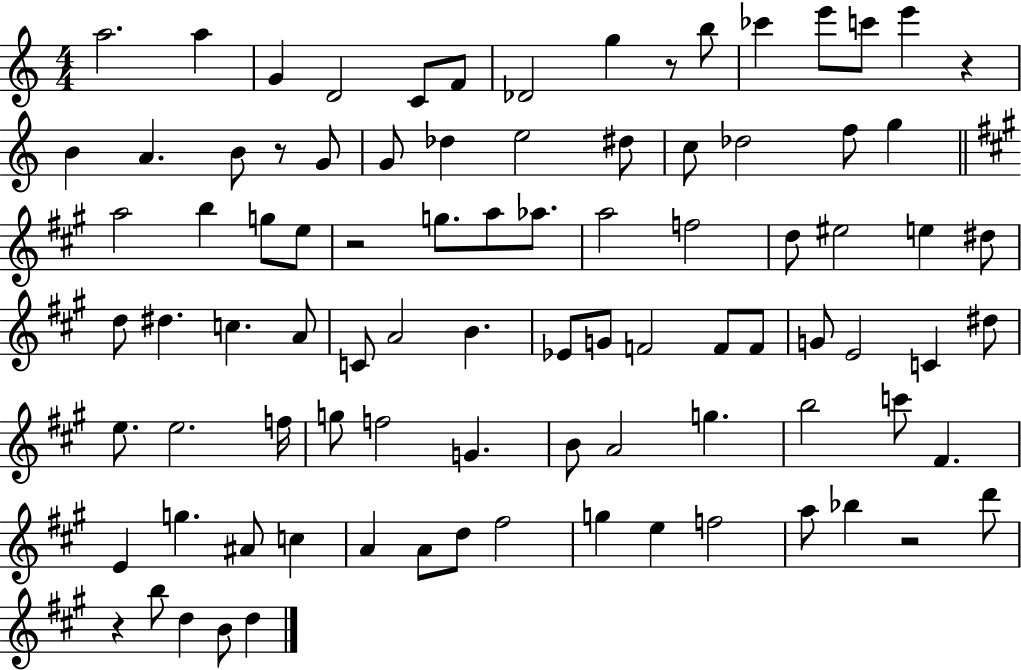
A5/h. A5/q G4/q D4/h C4/e F4/e Db4/h G5/q R/e B5/e Cb6/q E6/e C6/e E6/q R/q B4/q A4/q. B4/e R/e G4/e G4/e Db5/q E5/h D#5/e C5/e Db5/h F5/e G5/q A5/h B5/q G5/e E5/e R/h G5/e. A5/e Ab5/e. A5/h F5/h D5/e E#5/h E5/q D#5/e D5/e D#5/q. C5/q. A4/e C4/e A4/h B4/q. Eb4/e G4/e F4/h F4/e F4/e G4/e E4/h C4/q D#5/e E5/e. E5/h. F5/s G5/e F5/h G4/q. B4/e A4/h G5/q. B5/h C6/e F#4/q. E4/q G5/q. A#4/e C5/q A4/q A4/e D5/e F#5/h G5/q E5/q F5/h A5/e Bb5/q R/h D6/e R/q B5/e D5/q B4/e D5/q